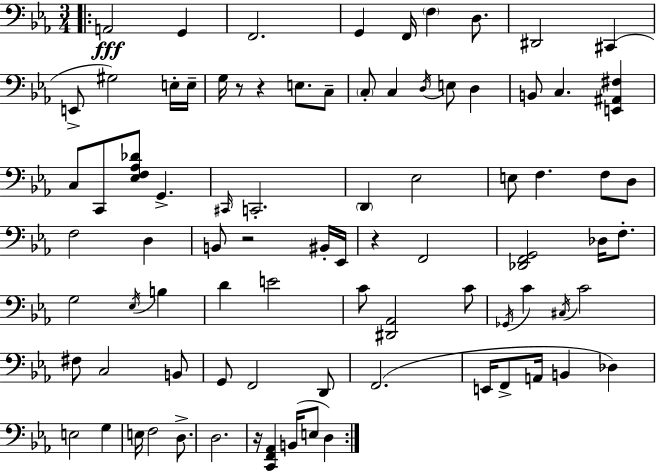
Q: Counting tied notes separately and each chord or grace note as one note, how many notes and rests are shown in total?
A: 84